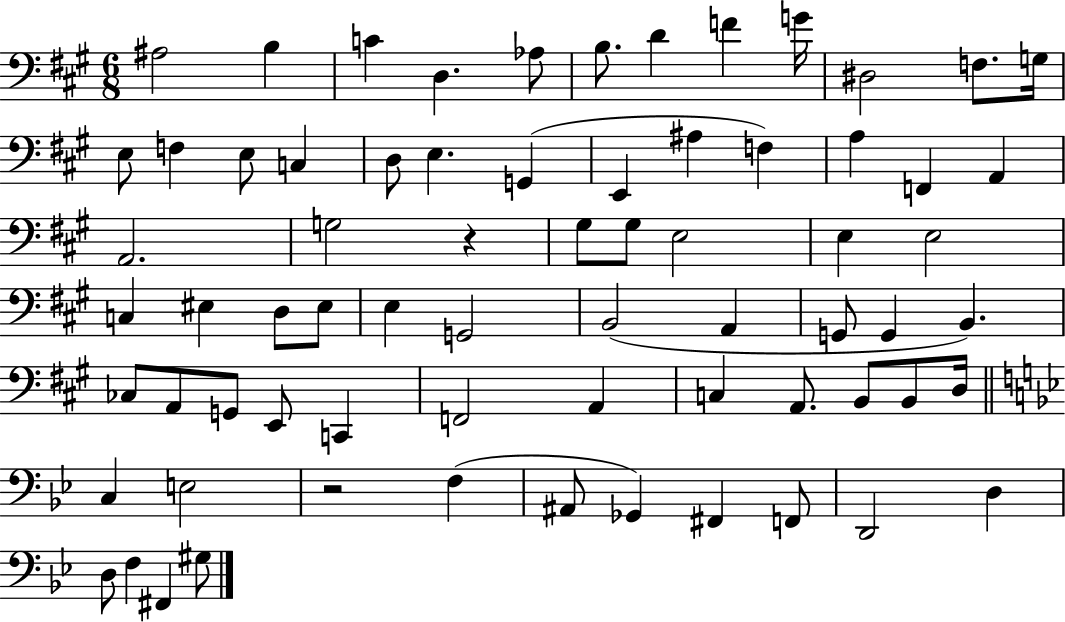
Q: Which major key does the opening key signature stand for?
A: A major